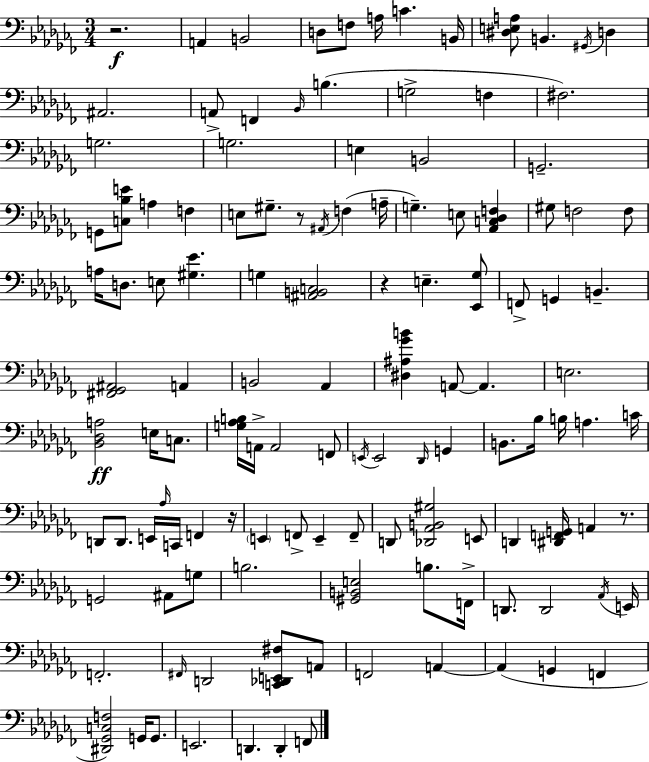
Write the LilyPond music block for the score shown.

{
  \clef bass
  \numericTimeSignature
  \time 3/4
  \key aes \minor
  r2.\f | a,4 b,2 | d8 f8 a16 c'4. b,16 | <dis e a>8 b,4. \acciaccatura { gis,16 } d4 | \break ais,2. | a,8-> f,4 \grace { bes,16 }( b4. | g2-> f4 | fis2.) | \break g2. | g2. | e4 b,2 | g,2.-- | \break g,8 <c bes e'>8 a4 f4 | e8 gis8.-- r8 \acciaccatura { ais,16 } f4( a16-- | g4.--) e8 <aes, c des f>4 | gis8 f2 f8 | \break a16 d8. e8 <gis ees'>4. | g4 <ais, b, c>2 | r4 e4.-- <ees, ges>8 | f,8-> g,4 b,4.-- | \break <fis, ges, ais,>2 a,4 | b,2 aes,4 | <dis ais ges' b'>4 a,8~ a,4. | e2. | \break <bes, des a>2\ff e16 c8. | <g aes b>16 a,16-> a,2 f,8 | \acciaccatura { e,16 } e,2 \grace { des,16 } g,4 | b,8. bes16 b16 a4. c'16 | \break d,8 d,8. e,16 \grace { aes16 } c,16 f,4 r16 | \parenthesize e,4 f,8-> e,4-- f,8-- | d,8 <des, aes, b, gis>2 e,8 | d,4 <dis, f, g,>16 a,4 r8. | \break g,2 ais,8 g8 | b2. | <gis, b, e>2 b8. f,16-> | d,8. d,2 \acciaccatura { aes,16 } e,16 | \break f,2.-. | \grace { fis,16 } d,2 <c, des, e, fis>8 a,8 | f,2 a,4~ | a,4( g,4 f,4 | \break <dis, ges, c f>2) g,16 g,8. | e,2. | d,4. d,4-. f,8 | \bar "|."
}